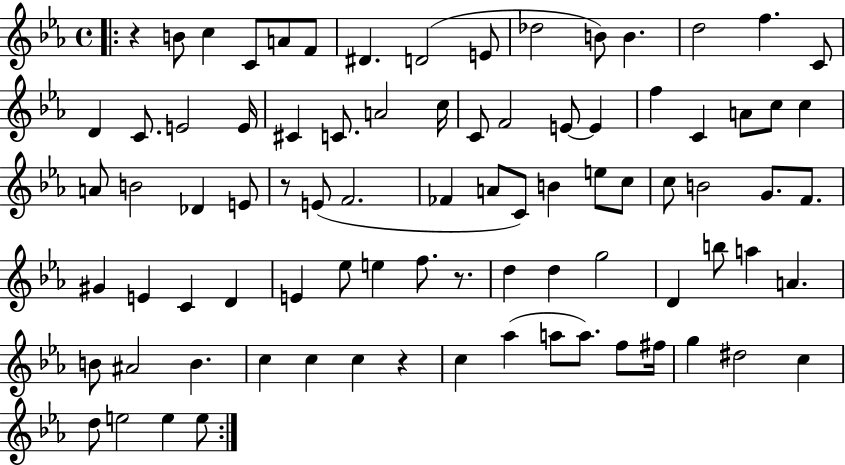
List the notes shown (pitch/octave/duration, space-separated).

R/q B4/e C5/q C4/e A4/e F4/e D#4/q. D4/h E4/e Db5/h B4/e B4/q. D5/h F5/q. C4/e D4/q C4/e. E4/h E4/s C#4/q C4/e. A4/h C5/s C4/e F4/h E4/e E4/q F5/q C4/q A4/e C5/e C5/q A4/e B4/h Db4/q E4/e R/e E4/e F4/h. Fb4/q A4/e C4/e B4/q E5/e C5/e C5/e B4/h G4/e. F4/e. G#4/q E4/q C4/q D4/q E4/q Eb5/e E5/q F5/e. R/e. D5/q D5/q G5/h D4/q B5/e A5/q A4/q. B4/e A#4/h B4/q. C5/q C5/q C5/q R/q C5/q Ab5/q A5/e A5/e. F5/e F#5/s G5/q D#5/h C5/q D5/e E5/h E5/q E5/e